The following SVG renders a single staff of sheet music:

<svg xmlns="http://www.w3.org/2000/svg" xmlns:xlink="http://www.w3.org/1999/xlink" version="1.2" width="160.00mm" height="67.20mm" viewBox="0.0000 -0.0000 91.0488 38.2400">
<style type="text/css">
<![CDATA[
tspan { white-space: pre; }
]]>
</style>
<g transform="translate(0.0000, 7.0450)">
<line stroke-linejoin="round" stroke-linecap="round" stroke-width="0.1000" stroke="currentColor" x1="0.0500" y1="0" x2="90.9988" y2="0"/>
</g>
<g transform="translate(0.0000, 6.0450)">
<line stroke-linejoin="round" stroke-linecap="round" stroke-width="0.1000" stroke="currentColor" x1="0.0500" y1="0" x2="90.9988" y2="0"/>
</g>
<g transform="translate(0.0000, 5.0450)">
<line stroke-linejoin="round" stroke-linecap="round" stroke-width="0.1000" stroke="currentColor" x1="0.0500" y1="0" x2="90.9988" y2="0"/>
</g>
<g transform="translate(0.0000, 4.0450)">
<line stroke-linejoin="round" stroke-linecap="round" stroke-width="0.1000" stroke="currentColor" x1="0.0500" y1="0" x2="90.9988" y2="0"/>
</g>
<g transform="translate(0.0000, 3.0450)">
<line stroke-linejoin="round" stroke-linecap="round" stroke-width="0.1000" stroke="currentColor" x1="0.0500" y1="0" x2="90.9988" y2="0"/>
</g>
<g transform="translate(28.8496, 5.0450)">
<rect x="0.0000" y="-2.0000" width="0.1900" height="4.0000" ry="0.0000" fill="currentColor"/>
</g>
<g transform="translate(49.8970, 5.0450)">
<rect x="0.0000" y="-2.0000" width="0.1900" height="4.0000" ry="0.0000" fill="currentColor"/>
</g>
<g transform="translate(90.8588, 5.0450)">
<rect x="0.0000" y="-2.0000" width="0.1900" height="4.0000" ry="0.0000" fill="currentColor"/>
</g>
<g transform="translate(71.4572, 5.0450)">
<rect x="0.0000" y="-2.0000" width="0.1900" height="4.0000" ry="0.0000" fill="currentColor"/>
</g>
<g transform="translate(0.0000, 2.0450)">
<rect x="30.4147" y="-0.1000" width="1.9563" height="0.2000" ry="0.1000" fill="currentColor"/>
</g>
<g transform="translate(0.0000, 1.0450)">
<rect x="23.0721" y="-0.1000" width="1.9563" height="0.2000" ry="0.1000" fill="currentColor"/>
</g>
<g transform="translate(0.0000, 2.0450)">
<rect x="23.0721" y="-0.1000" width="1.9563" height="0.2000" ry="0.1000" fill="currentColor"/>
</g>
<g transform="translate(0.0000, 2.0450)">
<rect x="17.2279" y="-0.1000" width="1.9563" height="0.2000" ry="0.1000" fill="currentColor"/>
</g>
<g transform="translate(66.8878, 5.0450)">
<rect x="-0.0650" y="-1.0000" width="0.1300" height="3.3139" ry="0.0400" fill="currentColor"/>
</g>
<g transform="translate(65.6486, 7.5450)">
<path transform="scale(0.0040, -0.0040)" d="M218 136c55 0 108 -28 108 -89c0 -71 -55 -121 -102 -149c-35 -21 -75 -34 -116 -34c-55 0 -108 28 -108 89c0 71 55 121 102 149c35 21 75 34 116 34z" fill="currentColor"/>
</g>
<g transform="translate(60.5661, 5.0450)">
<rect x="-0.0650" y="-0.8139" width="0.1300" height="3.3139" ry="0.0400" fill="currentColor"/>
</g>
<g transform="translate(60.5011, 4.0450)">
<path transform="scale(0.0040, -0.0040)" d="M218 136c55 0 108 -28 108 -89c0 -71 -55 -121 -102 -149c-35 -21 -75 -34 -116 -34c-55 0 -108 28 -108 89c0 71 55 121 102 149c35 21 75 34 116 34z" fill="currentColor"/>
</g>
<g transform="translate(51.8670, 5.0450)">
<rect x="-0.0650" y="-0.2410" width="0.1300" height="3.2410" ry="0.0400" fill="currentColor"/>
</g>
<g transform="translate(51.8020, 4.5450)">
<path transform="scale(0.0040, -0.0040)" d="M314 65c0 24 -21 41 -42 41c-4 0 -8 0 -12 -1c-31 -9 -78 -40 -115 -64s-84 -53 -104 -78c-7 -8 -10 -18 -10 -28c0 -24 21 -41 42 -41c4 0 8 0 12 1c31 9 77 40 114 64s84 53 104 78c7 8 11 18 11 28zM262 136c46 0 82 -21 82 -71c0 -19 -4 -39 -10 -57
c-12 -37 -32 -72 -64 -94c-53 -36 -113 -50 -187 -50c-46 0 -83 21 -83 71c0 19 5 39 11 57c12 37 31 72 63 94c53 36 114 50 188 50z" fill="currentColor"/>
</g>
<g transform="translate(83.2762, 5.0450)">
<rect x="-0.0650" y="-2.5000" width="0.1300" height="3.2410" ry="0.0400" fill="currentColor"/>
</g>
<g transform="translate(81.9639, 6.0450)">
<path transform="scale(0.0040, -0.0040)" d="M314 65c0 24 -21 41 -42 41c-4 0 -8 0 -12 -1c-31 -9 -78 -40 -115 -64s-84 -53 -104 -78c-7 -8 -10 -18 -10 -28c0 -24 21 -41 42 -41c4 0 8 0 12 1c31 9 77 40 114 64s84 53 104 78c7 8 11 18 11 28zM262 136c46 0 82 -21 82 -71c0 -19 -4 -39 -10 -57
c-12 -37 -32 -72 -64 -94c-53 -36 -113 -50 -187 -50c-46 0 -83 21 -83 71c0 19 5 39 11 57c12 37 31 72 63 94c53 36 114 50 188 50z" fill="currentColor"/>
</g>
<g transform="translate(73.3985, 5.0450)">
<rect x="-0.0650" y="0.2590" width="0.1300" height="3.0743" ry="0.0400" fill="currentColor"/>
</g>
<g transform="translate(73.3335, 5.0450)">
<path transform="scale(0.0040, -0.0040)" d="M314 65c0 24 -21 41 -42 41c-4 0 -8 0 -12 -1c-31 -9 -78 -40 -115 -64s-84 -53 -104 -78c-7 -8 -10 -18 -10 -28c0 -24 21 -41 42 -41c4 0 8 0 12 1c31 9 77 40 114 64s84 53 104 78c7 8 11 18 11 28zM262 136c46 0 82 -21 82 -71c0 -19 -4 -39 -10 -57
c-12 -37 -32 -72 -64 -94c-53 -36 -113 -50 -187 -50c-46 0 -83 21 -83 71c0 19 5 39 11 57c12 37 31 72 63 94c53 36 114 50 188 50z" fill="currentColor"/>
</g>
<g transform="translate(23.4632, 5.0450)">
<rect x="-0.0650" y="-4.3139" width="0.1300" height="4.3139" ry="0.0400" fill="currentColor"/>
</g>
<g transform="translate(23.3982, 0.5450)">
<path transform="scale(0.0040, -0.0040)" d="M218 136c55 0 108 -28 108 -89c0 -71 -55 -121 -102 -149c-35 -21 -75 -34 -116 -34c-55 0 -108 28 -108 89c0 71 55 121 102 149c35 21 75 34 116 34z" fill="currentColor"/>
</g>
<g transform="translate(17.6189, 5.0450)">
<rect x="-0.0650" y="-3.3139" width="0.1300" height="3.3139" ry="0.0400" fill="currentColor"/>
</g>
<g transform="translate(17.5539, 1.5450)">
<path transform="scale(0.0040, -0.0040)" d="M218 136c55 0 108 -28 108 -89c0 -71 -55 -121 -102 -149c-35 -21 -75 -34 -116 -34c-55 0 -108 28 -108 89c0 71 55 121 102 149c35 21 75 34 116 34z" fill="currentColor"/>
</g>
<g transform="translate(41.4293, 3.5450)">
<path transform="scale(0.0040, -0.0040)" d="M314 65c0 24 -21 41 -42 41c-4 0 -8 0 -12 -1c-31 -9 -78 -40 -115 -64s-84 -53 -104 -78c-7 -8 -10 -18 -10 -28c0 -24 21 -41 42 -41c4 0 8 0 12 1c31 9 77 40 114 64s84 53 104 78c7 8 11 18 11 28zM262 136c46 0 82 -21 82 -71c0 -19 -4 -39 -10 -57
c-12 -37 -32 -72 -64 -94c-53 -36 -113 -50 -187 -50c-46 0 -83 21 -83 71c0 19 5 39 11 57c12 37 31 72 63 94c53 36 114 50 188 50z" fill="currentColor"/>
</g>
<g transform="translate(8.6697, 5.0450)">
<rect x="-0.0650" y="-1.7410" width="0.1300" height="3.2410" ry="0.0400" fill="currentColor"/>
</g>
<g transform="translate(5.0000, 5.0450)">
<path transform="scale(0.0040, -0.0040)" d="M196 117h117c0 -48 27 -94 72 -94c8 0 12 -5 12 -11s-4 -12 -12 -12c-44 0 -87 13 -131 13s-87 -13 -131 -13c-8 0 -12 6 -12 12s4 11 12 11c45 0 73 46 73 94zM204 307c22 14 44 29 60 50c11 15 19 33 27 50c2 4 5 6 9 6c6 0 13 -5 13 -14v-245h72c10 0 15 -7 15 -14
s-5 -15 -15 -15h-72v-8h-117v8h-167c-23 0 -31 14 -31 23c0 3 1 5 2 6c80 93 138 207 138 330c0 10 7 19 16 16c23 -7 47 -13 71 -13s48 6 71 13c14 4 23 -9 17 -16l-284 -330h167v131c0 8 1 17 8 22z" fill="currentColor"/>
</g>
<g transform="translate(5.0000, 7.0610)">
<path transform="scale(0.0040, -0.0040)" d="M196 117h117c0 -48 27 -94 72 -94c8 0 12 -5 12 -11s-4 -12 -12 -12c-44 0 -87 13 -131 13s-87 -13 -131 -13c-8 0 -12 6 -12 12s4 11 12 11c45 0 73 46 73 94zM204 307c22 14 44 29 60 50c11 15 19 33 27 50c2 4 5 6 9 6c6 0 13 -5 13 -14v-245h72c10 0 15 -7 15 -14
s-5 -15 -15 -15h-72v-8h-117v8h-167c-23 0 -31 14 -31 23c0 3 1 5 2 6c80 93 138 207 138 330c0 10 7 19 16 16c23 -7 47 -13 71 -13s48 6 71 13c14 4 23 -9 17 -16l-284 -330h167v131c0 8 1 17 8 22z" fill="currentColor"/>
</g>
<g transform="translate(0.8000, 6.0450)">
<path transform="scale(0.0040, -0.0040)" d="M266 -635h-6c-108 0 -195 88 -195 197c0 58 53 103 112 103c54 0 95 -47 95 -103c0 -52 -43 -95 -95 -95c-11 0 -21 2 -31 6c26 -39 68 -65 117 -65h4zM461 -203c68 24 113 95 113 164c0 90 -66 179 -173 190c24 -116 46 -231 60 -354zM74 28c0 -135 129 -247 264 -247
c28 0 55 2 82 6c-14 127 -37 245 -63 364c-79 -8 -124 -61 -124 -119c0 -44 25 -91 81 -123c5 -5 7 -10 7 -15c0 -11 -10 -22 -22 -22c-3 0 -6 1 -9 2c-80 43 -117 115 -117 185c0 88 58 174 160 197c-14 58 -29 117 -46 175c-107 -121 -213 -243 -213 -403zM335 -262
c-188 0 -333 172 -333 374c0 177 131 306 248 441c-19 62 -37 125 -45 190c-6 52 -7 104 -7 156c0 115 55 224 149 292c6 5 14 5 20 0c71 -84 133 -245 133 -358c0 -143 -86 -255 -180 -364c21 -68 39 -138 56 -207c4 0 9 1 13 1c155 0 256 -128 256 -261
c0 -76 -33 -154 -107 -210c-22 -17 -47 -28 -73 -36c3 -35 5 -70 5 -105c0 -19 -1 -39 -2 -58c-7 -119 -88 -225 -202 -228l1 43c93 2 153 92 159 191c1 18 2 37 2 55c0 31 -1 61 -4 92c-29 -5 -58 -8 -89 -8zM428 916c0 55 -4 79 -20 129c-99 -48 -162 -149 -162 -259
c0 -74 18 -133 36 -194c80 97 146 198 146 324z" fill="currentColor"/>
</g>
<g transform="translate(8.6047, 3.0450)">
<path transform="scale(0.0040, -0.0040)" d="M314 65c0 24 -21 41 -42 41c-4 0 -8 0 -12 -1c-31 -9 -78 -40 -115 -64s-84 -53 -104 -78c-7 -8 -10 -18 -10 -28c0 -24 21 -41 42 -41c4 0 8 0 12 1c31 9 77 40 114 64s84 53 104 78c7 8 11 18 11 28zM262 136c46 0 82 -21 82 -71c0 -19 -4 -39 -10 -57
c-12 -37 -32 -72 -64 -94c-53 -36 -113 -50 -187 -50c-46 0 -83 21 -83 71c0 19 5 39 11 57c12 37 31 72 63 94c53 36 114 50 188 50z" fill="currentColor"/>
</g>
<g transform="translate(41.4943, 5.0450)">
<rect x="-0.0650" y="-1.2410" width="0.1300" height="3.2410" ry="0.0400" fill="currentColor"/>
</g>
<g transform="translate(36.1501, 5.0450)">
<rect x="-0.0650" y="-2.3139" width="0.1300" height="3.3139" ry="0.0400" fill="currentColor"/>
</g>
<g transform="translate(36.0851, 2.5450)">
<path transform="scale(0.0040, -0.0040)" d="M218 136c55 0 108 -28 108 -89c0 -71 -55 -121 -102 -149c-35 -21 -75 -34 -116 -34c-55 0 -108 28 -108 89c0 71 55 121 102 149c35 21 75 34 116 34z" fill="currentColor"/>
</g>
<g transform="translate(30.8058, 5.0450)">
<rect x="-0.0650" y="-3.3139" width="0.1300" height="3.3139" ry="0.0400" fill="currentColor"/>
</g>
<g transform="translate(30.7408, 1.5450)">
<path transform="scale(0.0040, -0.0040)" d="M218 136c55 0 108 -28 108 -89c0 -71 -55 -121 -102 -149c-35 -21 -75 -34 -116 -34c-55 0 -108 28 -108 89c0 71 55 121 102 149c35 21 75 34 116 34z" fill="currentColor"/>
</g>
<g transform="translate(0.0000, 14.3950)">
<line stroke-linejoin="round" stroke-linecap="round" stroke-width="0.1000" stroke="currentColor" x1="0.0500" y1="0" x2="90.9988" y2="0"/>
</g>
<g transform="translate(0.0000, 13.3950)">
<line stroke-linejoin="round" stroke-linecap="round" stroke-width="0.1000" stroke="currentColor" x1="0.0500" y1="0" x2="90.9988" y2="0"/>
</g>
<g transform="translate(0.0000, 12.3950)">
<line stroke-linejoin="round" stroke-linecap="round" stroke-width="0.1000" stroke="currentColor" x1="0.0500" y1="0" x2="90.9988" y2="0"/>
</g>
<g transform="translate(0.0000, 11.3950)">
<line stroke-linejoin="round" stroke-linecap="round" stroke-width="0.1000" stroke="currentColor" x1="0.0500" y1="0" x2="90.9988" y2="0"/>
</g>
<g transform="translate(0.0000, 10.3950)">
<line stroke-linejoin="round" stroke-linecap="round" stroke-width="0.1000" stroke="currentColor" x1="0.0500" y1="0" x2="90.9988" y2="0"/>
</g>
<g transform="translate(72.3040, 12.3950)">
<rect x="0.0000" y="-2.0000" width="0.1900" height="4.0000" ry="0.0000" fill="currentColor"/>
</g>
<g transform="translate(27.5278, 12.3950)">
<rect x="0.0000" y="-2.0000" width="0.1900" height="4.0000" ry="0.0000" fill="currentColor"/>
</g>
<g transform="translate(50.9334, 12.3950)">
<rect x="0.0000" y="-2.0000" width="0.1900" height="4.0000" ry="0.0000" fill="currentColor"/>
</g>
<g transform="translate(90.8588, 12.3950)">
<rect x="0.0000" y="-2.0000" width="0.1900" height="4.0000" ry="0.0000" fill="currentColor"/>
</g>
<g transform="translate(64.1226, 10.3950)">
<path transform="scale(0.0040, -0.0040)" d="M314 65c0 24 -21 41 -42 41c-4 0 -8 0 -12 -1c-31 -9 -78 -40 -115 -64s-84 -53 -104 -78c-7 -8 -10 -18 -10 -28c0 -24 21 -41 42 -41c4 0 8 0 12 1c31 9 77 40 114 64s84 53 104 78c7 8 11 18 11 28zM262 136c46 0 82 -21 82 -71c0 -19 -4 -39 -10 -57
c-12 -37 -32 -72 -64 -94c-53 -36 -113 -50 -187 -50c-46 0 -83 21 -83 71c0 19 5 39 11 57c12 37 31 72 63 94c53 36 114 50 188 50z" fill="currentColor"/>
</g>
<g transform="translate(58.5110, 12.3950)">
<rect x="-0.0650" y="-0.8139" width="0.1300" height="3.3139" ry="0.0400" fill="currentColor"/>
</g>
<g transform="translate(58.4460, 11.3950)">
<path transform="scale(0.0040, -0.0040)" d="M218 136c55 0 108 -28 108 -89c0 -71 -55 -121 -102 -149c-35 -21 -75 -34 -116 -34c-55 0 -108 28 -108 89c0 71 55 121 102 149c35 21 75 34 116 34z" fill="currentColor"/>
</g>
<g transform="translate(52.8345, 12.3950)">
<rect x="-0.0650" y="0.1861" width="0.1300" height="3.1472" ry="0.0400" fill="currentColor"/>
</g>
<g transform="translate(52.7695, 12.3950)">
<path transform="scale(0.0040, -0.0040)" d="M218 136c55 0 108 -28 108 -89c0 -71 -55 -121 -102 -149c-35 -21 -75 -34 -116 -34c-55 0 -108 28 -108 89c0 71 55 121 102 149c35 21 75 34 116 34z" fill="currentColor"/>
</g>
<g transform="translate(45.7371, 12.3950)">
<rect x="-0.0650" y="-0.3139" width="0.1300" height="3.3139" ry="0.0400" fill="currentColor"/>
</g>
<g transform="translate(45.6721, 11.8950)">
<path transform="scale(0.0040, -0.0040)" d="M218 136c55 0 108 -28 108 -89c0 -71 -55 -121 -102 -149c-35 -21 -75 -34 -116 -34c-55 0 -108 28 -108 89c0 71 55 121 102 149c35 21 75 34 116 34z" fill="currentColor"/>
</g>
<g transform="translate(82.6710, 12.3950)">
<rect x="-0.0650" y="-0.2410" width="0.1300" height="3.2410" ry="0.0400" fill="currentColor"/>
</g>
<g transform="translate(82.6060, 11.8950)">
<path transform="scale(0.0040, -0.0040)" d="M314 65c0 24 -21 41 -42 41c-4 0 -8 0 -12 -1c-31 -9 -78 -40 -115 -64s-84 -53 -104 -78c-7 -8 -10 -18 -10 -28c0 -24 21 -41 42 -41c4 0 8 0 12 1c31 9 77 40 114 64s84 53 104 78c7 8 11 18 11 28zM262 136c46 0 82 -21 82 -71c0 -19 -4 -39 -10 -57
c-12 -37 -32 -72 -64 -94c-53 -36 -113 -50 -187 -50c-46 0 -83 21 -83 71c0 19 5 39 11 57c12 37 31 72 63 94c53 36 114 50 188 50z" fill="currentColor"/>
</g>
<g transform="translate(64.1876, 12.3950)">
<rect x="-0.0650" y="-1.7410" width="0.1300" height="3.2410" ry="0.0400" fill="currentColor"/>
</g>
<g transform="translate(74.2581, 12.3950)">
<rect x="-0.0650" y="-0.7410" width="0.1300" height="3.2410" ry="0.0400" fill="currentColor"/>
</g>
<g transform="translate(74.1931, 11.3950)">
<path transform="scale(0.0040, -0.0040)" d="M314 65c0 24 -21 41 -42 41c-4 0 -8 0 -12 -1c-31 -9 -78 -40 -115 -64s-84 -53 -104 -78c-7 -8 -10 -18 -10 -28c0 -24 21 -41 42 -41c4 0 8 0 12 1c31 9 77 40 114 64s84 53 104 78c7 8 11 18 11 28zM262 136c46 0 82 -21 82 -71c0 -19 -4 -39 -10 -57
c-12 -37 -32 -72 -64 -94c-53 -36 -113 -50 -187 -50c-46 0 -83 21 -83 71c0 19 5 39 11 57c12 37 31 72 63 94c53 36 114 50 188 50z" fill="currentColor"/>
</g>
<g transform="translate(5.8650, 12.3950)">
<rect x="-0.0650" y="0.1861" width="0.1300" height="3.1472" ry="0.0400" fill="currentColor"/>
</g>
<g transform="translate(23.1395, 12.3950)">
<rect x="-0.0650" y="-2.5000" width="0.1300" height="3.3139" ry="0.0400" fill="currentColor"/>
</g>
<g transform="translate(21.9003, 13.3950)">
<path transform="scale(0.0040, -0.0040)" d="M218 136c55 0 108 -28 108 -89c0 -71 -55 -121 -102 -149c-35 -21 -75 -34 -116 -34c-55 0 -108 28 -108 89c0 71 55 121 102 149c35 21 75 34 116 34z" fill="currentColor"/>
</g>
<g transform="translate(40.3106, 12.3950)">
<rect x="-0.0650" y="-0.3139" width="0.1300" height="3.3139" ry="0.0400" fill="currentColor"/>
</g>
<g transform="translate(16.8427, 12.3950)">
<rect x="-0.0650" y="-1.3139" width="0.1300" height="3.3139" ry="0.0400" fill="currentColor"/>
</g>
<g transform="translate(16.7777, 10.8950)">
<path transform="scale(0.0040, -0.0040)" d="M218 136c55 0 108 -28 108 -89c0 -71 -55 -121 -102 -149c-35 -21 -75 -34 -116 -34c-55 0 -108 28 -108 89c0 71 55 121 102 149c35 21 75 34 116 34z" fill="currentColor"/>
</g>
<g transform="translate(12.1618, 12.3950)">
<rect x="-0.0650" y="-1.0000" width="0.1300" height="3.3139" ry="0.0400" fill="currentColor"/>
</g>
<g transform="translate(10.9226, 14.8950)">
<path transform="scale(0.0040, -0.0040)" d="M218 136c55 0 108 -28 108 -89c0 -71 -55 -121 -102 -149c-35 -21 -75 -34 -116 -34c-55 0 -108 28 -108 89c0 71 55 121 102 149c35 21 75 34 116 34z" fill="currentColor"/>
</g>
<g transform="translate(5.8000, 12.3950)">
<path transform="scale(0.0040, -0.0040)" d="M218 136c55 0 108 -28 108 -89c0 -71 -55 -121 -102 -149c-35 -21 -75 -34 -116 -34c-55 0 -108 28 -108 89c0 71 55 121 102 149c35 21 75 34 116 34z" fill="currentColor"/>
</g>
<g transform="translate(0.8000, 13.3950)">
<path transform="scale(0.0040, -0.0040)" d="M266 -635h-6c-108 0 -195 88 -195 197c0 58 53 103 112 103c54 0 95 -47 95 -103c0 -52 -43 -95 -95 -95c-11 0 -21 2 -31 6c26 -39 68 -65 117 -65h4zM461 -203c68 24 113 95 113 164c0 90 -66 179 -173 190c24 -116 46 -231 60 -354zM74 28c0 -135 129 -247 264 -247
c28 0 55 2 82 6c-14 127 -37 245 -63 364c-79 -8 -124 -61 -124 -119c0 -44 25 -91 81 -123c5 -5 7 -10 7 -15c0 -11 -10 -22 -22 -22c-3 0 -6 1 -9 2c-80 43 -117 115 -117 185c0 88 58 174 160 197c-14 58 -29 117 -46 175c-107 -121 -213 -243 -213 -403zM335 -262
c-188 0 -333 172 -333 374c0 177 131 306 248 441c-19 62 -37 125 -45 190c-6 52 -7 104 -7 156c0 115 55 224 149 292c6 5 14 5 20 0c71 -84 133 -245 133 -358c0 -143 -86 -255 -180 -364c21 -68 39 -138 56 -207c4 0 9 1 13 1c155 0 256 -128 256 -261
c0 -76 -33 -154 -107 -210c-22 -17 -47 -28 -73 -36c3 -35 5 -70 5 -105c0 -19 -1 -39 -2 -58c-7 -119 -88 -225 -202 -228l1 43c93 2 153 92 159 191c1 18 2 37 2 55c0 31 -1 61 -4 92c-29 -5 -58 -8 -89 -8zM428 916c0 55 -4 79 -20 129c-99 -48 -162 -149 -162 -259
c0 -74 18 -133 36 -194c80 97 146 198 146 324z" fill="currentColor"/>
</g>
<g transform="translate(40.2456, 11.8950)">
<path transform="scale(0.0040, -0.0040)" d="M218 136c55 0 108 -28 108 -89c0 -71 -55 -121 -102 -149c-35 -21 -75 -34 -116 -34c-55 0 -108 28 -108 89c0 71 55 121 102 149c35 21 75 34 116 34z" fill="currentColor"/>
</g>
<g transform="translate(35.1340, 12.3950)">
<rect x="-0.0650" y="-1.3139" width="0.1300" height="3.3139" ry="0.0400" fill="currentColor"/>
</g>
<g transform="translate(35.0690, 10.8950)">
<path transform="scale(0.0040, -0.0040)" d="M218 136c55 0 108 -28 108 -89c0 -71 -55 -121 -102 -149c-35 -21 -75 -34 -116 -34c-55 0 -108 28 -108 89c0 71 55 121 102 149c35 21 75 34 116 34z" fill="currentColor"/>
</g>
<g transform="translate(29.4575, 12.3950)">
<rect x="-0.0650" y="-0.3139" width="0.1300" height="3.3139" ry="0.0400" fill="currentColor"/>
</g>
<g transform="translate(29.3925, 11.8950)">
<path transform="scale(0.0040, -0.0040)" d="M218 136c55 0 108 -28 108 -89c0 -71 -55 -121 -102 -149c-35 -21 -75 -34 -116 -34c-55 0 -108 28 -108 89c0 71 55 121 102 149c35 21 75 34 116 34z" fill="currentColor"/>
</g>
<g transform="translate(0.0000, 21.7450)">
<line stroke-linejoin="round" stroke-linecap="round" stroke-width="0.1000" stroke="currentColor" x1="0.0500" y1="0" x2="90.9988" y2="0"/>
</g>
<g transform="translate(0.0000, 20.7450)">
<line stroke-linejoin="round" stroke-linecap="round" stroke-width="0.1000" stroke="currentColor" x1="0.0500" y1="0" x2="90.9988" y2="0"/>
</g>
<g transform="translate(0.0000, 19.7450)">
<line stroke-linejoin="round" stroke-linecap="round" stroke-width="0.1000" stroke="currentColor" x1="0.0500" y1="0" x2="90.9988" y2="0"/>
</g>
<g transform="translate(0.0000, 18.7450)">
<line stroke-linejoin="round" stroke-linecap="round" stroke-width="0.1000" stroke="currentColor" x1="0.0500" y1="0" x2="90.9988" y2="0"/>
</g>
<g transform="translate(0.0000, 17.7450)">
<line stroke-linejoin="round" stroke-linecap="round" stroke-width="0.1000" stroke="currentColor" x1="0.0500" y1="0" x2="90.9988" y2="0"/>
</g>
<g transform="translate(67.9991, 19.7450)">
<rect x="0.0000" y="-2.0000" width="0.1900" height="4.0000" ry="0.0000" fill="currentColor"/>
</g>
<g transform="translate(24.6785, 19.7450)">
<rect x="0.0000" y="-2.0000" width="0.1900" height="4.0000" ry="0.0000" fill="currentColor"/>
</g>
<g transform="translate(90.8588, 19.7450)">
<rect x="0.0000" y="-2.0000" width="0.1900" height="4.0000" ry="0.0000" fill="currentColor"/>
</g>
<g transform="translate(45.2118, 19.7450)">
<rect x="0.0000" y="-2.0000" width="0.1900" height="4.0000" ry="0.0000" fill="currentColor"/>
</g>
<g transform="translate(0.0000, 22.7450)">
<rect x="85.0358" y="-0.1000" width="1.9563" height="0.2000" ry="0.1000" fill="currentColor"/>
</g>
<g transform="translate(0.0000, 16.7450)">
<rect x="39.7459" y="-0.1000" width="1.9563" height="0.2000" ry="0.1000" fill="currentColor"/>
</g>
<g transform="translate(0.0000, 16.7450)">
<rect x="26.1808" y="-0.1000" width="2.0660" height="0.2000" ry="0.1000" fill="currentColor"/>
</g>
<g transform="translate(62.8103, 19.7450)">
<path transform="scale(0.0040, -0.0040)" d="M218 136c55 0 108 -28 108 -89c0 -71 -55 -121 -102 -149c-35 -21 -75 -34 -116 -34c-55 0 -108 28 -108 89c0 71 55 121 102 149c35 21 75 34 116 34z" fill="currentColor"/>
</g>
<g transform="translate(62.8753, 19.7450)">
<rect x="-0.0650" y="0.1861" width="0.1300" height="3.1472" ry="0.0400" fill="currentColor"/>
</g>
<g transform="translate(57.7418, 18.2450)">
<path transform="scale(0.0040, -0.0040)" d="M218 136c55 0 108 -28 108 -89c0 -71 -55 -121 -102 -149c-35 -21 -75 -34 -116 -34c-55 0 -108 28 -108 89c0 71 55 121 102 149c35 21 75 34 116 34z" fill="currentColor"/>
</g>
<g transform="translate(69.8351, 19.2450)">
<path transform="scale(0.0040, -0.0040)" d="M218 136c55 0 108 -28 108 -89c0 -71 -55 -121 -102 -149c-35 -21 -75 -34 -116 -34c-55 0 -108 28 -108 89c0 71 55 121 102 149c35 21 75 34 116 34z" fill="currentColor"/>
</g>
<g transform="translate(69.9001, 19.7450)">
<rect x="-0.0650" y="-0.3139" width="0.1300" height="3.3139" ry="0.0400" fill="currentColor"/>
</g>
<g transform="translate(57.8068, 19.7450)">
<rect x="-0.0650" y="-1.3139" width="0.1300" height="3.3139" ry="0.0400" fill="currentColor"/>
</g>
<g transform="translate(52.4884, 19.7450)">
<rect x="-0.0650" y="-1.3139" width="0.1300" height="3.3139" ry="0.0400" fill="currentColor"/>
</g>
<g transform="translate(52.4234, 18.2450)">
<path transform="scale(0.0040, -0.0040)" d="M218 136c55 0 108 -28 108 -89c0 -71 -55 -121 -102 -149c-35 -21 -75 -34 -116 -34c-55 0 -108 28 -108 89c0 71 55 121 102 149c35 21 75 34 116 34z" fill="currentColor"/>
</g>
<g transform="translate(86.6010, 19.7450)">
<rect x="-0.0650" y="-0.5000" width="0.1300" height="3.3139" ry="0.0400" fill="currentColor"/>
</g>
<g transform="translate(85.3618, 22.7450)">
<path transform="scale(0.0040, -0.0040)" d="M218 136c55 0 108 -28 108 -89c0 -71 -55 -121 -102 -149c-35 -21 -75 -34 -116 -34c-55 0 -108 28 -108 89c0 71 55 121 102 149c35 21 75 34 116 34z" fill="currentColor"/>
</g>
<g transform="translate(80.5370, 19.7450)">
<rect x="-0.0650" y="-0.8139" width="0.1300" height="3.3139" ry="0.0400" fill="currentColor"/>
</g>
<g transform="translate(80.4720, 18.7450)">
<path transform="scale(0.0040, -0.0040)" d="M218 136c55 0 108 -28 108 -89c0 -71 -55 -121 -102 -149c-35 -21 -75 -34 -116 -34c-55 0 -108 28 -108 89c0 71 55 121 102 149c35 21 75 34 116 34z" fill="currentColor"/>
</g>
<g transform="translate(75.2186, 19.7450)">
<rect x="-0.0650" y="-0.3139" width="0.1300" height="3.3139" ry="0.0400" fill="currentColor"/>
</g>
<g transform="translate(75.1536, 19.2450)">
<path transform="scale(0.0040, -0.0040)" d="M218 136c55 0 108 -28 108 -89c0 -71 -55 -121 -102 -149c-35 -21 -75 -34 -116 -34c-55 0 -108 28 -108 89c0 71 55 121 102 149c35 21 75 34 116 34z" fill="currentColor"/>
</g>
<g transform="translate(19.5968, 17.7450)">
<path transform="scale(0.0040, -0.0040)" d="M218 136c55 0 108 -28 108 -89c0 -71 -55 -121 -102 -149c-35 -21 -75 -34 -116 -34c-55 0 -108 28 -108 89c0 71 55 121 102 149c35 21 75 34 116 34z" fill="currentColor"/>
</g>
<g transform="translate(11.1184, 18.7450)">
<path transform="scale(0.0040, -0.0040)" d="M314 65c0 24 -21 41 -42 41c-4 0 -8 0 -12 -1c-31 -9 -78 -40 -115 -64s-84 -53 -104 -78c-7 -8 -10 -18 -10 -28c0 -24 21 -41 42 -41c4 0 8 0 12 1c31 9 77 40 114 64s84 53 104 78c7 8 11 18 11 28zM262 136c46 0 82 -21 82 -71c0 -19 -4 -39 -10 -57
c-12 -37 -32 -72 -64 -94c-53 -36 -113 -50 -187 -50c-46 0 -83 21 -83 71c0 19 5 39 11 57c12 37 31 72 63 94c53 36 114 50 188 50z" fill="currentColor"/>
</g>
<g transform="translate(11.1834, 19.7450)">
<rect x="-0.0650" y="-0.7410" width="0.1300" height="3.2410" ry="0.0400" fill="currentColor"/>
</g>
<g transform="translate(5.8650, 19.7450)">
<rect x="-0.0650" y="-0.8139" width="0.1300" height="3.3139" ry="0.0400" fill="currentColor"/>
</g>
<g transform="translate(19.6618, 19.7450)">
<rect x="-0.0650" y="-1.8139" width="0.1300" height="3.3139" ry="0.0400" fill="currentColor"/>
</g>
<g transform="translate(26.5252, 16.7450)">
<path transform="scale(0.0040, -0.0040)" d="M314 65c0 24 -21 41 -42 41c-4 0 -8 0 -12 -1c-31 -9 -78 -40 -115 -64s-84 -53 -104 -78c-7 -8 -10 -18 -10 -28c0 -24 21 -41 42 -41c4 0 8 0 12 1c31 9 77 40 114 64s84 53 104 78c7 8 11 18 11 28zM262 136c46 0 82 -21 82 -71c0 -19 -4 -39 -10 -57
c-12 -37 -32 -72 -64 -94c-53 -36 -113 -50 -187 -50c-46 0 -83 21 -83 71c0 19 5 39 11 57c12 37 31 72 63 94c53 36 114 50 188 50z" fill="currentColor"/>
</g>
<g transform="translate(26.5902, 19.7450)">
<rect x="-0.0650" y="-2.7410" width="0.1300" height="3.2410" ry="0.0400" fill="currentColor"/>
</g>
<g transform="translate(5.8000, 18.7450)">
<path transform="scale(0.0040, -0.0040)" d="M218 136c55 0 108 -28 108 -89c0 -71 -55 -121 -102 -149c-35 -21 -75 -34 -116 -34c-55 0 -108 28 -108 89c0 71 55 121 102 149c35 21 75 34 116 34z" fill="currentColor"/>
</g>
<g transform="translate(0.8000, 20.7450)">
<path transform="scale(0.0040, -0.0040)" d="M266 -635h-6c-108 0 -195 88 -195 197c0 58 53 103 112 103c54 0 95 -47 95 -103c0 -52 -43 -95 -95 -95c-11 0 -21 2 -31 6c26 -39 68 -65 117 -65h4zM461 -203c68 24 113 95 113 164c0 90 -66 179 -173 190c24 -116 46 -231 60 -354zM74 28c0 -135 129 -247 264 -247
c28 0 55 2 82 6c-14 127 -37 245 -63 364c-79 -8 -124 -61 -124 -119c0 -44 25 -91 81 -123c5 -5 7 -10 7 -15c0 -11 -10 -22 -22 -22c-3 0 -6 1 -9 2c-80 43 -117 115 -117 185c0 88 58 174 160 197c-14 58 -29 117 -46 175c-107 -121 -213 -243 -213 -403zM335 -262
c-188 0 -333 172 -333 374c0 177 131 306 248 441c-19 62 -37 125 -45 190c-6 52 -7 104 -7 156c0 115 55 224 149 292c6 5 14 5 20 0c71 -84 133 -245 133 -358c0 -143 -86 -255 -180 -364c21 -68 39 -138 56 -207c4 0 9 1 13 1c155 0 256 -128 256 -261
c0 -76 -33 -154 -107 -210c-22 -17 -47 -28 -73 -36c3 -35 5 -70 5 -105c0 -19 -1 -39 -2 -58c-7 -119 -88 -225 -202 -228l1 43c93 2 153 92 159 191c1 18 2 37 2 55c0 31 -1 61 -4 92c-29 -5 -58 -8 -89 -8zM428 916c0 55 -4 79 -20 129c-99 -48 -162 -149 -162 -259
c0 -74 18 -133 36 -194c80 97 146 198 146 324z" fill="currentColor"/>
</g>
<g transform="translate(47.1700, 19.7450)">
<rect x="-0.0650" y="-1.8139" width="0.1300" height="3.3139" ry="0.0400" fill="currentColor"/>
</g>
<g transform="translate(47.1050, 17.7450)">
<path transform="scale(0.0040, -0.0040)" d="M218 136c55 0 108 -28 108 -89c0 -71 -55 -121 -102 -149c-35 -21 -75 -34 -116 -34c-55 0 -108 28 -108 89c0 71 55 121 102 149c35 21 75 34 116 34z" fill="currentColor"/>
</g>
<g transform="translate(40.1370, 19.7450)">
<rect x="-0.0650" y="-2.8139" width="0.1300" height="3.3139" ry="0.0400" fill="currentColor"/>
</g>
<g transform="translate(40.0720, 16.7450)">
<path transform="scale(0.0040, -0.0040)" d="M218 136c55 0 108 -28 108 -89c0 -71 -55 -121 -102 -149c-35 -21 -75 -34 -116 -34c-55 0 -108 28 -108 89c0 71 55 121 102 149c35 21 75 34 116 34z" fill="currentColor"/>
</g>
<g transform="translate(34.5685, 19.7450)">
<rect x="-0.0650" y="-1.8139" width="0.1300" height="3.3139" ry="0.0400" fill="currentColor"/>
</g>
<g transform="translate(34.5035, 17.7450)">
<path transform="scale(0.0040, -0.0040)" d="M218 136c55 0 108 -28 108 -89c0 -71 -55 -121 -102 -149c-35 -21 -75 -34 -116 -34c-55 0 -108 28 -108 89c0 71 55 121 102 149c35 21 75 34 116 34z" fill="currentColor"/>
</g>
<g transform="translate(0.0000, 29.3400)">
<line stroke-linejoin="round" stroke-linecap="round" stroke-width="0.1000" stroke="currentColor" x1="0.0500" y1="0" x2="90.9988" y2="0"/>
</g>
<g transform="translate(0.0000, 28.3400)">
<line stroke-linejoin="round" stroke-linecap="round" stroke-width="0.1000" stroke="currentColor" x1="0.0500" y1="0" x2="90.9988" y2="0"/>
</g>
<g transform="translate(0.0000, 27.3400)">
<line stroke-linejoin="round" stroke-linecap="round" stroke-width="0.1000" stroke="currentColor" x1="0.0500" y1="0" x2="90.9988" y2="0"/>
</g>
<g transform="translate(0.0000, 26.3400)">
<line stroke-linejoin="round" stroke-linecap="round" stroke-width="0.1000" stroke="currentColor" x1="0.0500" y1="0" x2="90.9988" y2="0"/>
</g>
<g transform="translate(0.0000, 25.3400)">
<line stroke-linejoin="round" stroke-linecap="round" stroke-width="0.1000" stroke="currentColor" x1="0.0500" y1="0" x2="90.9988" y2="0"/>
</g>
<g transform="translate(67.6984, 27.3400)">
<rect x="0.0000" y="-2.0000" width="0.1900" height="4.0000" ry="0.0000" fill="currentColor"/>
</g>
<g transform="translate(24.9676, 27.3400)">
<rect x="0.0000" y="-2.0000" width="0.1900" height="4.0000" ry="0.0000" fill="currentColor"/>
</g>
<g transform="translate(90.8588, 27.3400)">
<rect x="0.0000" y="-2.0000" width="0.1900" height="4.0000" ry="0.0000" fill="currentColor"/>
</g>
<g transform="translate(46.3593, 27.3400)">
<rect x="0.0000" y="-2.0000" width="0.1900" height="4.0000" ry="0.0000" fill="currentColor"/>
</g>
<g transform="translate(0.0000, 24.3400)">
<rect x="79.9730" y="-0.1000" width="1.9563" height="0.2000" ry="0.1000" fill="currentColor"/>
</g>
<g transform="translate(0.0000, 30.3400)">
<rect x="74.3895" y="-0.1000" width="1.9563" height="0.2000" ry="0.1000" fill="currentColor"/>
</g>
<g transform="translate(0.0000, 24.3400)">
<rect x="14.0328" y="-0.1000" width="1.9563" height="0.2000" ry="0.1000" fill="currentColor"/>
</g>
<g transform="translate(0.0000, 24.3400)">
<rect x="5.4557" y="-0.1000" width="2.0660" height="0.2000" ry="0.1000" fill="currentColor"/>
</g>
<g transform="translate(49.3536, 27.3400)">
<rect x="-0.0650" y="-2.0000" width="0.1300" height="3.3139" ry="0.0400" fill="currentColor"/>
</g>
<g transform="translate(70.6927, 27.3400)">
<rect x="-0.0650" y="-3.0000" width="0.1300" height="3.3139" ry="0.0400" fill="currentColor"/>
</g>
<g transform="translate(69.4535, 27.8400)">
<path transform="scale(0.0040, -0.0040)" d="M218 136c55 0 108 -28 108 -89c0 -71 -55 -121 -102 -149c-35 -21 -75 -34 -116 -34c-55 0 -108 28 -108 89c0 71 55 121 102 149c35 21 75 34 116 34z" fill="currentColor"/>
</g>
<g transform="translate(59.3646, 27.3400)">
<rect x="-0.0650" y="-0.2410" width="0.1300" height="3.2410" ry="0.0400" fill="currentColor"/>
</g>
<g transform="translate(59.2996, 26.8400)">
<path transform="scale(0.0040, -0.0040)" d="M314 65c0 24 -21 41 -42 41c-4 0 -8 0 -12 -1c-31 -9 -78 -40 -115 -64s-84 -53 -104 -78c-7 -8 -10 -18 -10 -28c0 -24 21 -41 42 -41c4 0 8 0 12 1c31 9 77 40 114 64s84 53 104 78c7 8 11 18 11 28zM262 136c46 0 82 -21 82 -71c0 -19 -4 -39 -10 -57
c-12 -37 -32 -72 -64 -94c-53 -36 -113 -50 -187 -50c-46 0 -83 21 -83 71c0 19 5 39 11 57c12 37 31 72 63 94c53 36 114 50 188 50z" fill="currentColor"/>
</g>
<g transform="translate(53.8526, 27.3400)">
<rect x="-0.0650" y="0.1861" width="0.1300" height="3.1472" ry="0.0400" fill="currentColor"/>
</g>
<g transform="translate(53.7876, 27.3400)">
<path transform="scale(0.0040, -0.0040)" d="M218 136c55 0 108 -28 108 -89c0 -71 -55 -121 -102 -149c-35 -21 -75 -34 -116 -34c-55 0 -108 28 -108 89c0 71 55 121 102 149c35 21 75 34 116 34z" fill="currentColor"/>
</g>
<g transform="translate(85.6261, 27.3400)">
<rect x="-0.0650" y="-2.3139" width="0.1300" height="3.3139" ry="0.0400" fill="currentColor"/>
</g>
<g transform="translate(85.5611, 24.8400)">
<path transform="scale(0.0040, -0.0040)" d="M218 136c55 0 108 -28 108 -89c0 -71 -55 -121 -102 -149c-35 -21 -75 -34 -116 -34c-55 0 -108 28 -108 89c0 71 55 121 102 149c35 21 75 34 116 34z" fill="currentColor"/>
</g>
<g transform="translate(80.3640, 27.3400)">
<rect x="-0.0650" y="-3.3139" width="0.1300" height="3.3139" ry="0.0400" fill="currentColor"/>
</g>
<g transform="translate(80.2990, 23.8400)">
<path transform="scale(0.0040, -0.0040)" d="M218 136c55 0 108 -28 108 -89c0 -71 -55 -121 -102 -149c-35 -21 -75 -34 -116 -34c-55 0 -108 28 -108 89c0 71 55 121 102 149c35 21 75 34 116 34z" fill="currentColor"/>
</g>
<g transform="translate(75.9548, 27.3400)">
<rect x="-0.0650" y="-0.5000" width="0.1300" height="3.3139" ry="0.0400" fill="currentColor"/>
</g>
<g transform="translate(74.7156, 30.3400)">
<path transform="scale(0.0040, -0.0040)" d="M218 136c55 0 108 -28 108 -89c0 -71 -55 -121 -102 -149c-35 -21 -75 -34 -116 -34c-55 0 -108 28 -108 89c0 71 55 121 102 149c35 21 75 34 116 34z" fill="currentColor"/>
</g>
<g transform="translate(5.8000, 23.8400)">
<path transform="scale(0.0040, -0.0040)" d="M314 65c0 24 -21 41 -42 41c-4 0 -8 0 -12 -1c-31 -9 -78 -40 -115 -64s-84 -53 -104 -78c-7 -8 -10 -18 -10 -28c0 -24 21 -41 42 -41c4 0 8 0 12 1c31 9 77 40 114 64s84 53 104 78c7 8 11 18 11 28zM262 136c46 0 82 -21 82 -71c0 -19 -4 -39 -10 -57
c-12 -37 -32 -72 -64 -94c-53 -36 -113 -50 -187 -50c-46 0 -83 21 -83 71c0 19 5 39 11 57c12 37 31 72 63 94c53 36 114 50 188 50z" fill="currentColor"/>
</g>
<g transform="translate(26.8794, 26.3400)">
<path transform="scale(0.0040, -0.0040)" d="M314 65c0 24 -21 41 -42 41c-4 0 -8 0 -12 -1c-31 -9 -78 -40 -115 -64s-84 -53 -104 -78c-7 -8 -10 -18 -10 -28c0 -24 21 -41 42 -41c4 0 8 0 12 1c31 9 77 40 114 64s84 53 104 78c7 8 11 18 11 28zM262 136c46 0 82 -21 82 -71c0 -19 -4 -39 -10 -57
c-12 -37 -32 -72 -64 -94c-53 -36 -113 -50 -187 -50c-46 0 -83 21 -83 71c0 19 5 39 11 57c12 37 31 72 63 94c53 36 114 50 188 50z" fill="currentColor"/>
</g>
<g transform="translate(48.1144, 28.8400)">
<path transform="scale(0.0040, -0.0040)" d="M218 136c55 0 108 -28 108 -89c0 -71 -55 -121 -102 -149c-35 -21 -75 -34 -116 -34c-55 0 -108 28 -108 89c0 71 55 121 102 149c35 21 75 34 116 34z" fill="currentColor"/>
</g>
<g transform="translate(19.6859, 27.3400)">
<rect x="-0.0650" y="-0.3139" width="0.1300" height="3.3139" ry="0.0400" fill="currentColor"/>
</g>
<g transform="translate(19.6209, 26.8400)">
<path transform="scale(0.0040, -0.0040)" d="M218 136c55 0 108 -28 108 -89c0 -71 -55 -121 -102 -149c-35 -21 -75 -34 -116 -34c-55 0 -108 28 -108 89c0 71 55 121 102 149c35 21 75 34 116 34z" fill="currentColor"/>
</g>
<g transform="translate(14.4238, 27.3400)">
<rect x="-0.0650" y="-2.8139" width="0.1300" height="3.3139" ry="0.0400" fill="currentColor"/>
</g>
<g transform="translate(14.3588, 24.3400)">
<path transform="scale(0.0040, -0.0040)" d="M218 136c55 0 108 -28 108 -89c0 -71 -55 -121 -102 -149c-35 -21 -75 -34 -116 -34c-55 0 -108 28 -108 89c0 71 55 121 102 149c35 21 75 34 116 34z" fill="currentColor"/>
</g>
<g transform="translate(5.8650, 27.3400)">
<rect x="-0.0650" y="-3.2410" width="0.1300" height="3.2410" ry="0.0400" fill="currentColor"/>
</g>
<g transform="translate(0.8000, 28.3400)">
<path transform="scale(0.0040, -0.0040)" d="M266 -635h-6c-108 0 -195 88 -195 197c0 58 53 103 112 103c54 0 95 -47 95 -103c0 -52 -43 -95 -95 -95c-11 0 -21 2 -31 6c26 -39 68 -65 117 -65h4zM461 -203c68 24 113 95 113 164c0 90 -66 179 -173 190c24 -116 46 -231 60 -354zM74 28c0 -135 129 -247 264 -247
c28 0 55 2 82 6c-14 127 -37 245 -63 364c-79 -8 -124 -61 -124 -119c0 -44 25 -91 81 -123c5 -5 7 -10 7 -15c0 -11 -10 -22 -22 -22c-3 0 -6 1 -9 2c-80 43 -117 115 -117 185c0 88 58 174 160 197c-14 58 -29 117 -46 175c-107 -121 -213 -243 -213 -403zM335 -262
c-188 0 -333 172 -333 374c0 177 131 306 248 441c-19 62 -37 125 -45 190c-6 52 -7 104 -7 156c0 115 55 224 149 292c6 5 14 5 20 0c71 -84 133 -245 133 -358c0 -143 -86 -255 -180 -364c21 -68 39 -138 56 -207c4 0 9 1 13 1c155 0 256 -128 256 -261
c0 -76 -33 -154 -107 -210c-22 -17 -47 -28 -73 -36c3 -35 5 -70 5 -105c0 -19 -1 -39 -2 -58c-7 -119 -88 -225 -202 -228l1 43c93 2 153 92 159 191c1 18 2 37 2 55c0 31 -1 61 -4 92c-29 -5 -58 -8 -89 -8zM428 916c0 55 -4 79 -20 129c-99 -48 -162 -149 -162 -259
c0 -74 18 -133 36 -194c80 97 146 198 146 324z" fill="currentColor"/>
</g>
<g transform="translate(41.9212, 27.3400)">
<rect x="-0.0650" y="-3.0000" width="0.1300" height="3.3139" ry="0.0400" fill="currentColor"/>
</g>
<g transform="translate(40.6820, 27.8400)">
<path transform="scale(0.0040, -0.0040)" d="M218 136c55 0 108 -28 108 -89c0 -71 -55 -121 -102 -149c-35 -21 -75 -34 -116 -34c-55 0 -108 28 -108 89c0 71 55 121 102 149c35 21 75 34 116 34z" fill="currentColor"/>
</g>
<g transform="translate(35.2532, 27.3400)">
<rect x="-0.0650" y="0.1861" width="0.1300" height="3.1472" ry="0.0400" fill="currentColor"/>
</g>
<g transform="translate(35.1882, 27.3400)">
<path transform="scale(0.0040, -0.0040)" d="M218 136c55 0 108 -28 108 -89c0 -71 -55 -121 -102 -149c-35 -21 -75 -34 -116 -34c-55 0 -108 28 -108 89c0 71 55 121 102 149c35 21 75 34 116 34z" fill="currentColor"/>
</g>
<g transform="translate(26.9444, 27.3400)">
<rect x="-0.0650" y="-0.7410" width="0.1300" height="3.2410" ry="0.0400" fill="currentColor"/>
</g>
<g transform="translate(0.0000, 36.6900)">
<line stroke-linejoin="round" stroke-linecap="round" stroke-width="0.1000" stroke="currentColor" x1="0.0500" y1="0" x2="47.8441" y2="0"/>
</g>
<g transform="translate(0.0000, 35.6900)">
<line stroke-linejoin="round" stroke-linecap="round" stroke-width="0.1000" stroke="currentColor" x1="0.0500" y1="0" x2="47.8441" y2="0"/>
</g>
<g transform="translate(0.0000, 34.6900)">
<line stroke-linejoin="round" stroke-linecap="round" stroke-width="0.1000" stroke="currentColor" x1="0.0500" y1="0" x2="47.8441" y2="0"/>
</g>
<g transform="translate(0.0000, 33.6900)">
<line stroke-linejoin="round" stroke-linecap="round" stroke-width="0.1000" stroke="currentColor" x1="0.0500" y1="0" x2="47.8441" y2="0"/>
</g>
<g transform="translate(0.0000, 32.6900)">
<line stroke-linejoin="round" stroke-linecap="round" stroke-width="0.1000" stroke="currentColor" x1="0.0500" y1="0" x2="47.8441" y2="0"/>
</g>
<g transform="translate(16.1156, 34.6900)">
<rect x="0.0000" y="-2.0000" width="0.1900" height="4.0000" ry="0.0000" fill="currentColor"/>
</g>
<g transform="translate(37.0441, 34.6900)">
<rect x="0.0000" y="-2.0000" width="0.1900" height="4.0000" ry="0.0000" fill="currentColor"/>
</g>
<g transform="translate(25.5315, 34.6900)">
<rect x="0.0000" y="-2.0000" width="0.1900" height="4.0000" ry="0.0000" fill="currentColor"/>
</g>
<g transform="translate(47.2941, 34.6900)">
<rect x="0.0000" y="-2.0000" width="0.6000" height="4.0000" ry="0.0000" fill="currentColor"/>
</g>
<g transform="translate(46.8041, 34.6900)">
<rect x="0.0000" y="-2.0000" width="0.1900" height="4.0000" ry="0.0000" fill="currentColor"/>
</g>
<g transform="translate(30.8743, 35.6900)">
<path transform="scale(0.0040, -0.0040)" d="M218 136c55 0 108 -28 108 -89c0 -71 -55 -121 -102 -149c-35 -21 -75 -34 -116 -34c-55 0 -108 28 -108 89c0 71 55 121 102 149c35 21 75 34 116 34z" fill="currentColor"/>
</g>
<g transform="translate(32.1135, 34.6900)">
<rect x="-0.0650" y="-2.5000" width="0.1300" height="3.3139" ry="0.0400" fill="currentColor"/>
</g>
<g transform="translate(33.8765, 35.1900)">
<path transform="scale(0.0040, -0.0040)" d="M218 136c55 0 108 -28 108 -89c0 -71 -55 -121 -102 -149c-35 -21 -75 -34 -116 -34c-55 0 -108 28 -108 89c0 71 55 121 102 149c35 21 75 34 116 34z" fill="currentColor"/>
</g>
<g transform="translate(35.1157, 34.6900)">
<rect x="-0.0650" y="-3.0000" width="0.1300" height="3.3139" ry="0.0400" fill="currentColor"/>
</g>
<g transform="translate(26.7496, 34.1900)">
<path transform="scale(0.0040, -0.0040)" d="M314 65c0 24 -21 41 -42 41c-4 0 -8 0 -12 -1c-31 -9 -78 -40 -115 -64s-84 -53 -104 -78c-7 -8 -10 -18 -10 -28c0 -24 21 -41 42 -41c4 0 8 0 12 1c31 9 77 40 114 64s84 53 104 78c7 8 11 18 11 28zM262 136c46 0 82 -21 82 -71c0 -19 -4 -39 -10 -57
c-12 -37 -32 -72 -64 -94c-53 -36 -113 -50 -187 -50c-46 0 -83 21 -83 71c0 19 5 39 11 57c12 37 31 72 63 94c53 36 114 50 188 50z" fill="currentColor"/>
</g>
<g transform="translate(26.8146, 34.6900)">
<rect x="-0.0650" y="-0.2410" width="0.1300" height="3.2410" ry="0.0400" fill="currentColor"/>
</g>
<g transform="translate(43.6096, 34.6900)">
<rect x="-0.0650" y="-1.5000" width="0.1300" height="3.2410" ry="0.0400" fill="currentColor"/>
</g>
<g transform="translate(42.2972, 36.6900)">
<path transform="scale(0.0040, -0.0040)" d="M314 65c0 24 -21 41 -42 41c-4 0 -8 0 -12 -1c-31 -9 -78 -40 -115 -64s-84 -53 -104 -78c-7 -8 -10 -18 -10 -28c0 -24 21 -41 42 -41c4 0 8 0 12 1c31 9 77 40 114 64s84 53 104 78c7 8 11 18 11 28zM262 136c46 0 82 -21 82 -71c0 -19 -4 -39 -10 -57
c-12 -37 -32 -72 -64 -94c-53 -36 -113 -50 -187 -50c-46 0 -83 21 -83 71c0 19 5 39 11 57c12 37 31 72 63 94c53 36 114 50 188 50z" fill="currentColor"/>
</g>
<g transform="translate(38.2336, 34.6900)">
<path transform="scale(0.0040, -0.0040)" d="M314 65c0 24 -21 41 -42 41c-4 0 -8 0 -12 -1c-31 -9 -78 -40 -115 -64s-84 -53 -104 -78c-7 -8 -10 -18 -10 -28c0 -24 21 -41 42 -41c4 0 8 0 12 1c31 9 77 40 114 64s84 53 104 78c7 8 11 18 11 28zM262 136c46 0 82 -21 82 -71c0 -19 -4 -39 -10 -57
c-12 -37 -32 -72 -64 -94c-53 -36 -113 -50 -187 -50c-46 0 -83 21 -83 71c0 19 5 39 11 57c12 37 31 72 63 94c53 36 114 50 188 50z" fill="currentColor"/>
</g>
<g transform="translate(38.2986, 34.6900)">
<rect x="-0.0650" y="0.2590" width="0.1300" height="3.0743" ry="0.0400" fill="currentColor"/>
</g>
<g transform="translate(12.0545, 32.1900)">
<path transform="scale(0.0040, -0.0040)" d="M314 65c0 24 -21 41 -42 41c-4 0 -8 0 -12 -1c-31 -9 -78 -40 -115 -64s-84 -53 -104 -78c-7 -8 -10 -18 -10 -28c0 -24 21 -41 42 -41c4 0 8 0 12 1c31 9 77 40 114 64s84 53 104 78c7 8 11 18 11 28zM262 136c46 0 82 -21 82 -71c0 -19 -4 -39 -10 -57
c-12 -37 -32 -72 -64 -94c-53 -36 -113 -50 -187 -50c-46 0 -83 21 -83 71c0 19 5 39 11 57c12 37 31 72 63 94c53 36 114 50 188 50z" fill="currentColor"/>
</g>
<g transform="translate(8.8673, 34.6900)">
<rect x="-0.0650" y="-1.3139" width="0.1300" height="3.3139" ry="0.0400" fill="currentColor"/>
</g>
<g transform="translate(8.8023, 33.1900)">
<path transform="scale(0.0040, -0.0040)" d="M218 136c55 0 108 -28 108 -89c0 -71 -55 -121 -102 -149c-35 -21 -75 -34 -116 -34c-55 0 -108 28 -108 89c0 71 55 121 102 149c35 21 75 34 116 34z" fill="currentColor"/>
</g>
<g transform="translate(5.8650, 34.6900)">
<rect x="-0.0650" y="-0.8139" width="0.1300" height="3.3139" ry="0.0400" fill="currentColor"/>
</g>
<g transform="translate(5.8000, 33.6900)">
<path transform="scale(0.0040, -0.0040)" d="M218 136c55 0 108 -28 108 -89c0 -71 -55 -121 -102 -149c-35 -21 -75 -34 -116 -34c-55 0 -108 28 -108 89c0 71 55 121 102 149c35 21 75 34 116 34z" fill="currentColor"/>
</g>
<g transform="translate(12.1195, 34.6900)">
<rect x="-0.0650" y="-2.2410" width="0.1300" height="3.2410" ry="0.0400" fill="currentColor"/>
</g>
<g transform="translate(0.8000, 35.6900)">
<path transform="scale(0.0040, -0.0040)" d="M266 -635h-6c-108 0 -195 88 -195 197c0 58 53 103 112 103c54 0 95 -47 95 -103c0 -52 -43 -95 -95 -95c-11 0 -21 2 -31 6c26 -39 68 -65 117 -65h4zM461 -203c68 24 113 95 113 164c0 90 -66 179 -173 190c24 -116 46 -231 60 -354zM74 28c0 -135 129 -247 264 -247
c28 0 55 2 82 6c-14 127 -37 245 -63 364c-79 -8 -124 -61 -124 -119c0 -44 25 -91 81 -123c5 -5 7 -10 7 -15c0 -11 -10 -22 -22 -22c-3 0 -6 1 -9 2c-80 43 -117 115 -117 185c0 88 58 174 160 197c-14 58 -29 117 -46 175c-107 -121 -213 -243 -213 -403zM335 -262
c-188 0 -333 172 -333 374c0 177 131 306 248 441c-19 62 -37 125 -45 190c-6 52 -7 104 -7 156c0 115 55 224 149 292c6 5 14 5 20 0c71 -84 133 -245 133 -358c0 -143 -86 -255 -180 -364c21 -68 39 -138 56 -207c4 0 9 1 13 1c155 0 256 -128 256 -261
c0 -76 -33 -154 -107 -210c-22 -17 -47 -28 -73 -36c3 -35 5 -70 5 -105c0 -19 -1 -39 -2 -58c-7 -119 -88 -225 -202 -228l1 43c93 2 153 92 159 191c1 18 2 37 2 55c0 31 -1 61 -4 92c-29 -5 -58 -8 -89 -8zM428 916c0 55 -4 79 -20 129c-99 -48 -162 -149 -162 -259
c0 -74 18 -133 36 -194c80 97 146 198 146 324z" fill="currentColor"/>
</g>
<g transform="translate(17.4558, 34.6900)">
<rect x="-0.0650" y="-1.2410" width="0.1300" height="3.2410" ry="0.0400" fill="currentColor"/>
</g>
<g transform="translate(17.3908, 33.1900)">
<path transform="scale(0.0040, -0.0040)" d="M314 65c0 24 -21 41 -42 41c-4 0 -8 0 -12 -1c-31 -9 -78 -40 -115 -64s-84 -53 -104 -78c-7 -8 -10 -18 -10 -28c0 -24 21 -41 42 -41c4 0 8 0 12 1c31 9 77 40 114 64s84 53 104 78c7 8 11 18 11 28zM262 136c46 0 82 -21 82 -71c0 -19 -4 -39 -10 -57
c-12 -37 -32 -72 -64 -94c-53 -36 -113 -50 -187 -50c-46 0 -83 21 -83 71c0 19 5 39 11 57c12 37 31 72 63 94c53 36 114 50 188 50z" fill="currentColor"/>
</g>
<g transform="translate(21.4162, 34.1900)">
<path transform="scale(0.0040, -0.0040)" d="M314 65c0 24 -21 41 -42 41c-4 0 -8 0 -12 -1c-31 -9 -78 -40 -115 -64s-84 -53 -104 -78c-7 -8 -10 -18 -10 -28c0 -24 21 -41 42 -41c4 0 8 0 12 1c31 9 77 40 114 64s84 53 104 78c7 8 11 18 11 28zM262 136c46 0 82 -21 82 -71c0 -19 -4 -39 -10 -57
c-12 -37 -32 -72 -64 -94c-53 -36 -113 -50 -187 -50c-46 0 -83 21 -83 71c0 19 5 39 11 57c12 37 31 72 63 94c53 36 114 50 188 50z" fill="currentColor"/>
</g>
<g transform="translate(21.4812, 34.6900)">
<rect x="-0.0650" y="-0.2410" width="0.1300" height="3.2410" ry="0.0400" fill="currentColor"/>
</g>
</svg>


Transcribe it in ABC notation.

X:1
T:
M:4/4
L:1/8
K:C
f4 b2 d'2 | b2 g2 e4 | c4 d2 D2 | B4 G4 |
B2 D2 e2 G2 | c2 e2 c2 c2 | B2 d2 f4 | d4 c4 |
d2 d4 f2 | a4 f2 a2 | f2 e2 e2 B2 | c2 c2 d2 C2 |
b4 a2 c2 | d4 B2 A2 | F2 B2 c4 | A2 C2 b2 g2 |
d2 e2 g4 | e4 c4 | c4 G2 A2 | B4 E4 |]